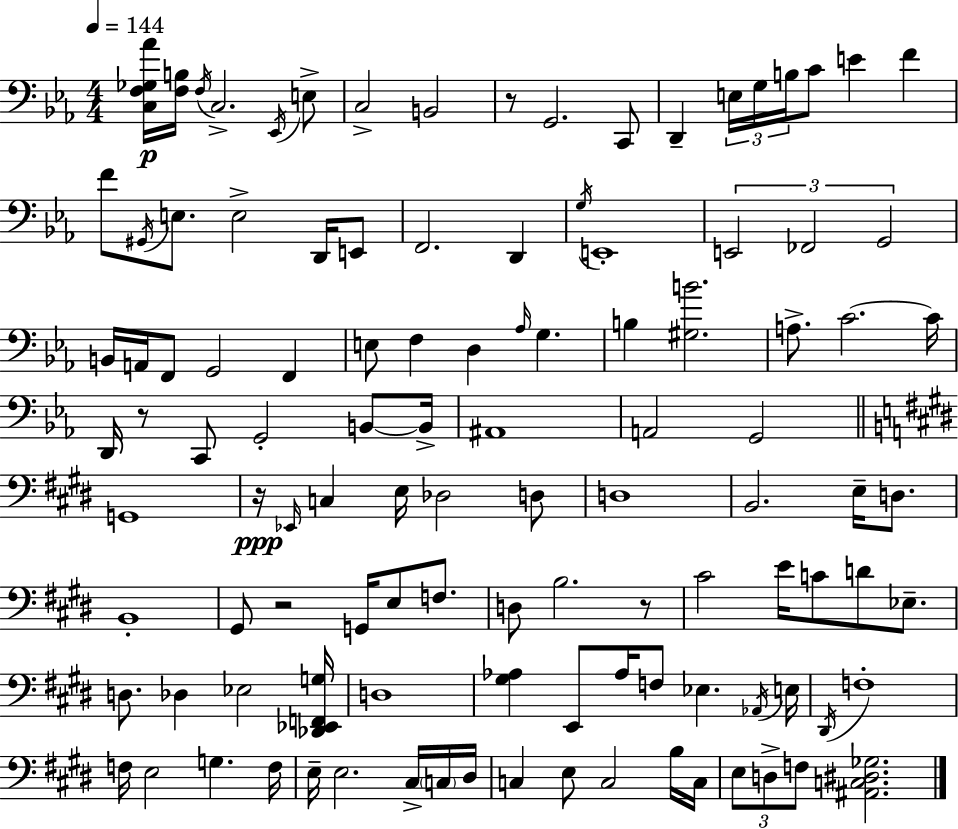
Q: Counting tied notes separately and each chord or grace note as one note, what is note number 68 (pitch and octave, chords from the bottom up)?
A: F3